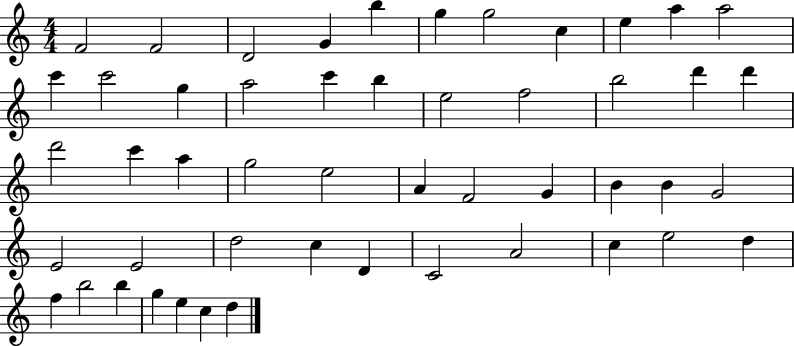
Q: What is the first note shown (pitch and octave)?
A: F4